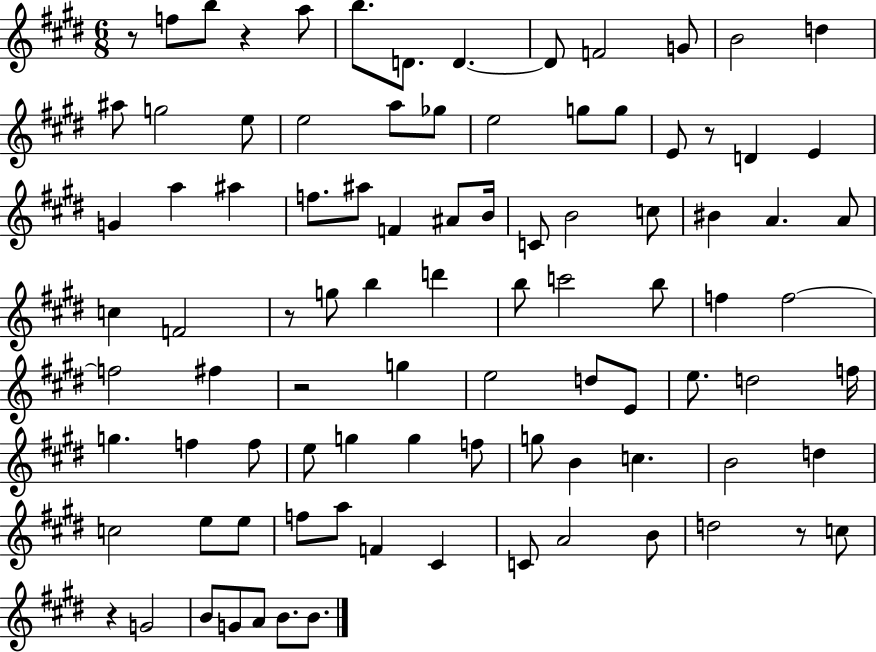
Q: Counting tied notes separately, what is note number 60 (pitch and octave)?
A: E5